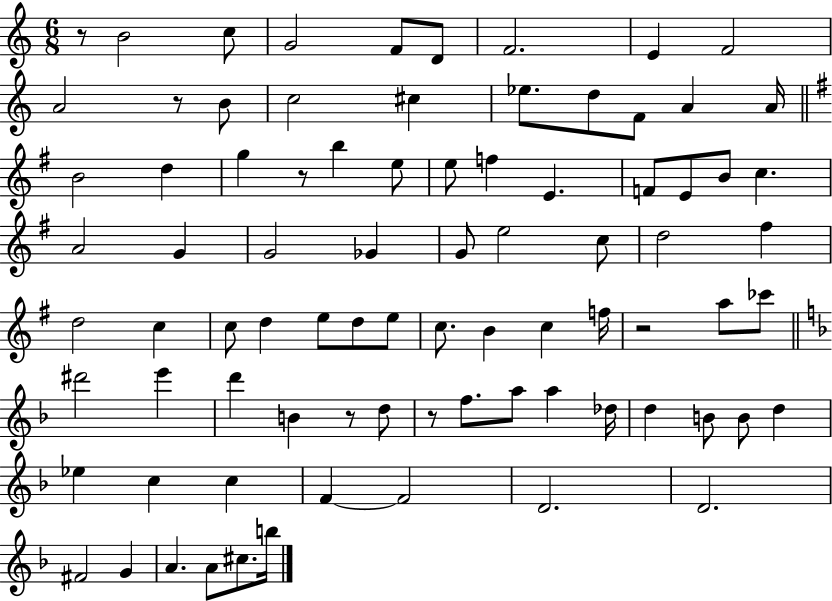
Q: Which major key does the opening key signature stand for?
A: C major